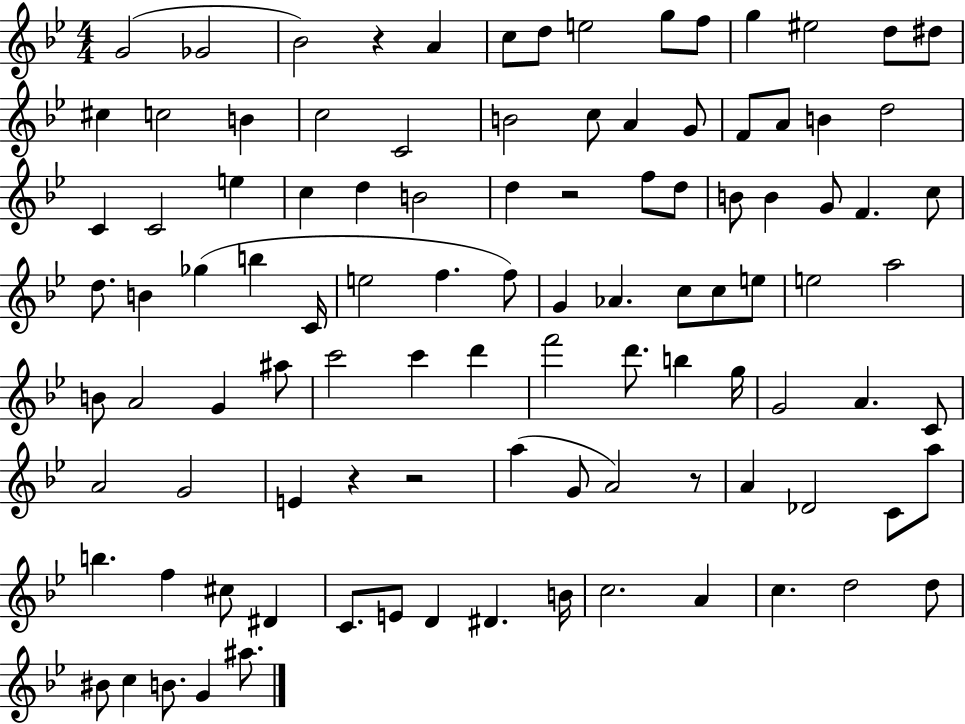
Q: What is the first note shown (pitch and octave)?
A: G4